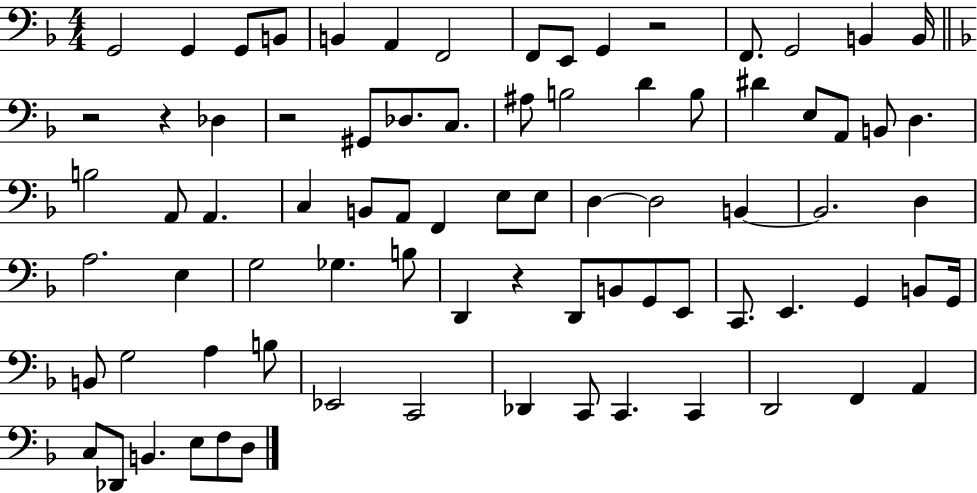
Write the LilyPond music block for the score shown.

{
  \clef bass
  \numericTimeSignature
  \time 4/4
  \key f \major
  g,2 g,4 g,8 b,8 | b,4 a,4 f,2 | f,8 e,8 g,4 r2 | f,8. g,2 b,4 b,16 | \break \bar "||" \break \key f \major r2 r4 des4 | r2 gis,8 des8. c8. | ais8 b2 d'4 b8 | dis'4 e8 a,8 b,8 d4. | \break b2 a,8 a,4. | c4 b,8 a,8 f,4 e8 e8 | d4~ d2 b,4~ | b,2. d4 | \break a2. e4 | g2 ges4. b8 | d,4 r4 d,8 b,8 g,8 e,8 | c,8. e,4. g,4 b,8 g,16 | \break b,8 g2 a4 b8 | ees,2 c,2 | des,4 c,8 c,4. c,4 | d,2 f,4 a,4 | \break c8 des,8 b,4. e8 f8 d8 | \bar "|."
}